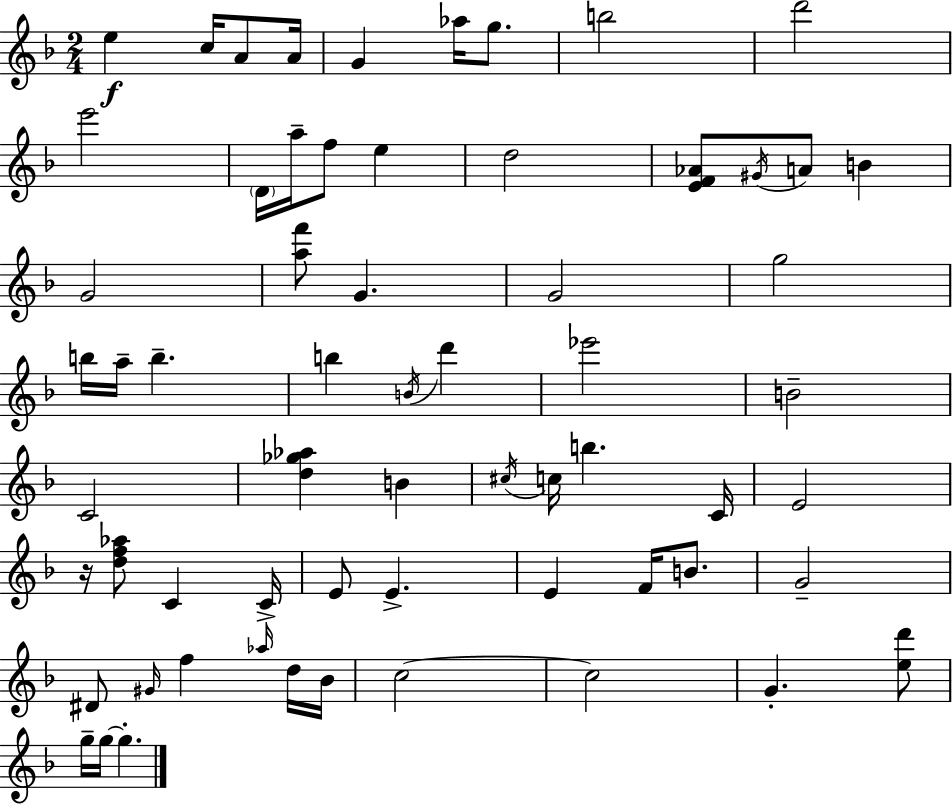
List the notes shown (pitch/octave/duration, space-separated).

E5/q C5/s A4/e A4/s G4/q Ab5/s G5/e. B5/h D6/h E6/h D4/s A5/s F5/e E5/q D5/h [E4,F4,Ab4]/e {G#4/s} A4/e B4/q G4/h [A5,F6]/e G4/q. G4/h G5/h B5/s A5/s B5/q. B5/q {B4/s} D6/q Eb6/h B4/h C4/h [D5,Gb5,Ab5]/q B4/q {C#5/s} C5/s B5/q. C4/s E4/h R/s [D5,F5,Ab5]/e C4/q C4/s E4/e E4/q. E4/q F4/s B4/e. G4/h D#4/e {G#4/s} F5/q {Ab5/s} D5/s Bb4/s C5/h C5/h G4/q. [E5,D6]/e G5/s G5/s G5/q.